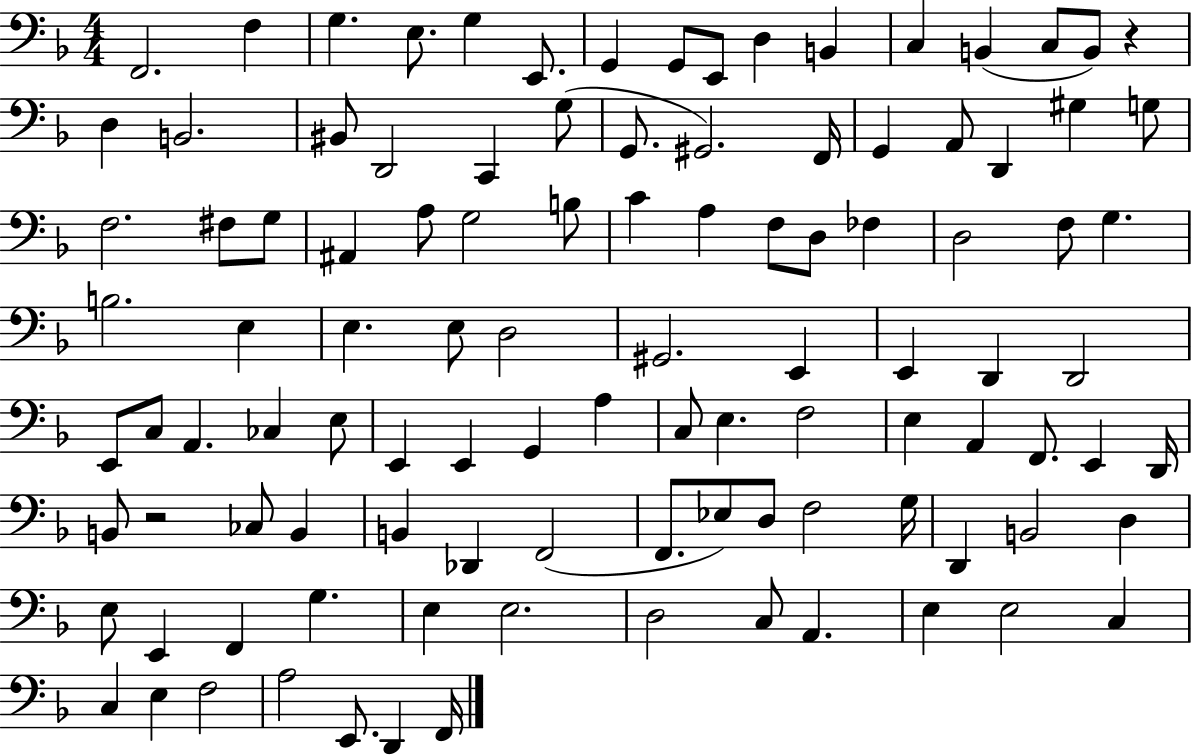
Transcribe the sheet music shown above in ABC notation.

X:1
T:
M:4/4
L:1/8
K:F clef=bass
F,,6 F,2 | G,3 E,3/2 G,2 E,,3/2 | G,,2 G,, E,, D,2 =B,,2 | C,2 (=B,,2 C, =B,,) z2 |
D,2 =B,,6 | ^B,, D,,4 C,,2 (G, | G,,3/2 ^G,,6) F,,/2 | G,,2 A,, D,,2 ^G,2 =G, |
F,6 ^F, G, | ^A,,2 =A, G,4 =B, | C2 A,2 F, D, _F,2 | D,4 F, G,3 |
=B,6 E,2 | E,3 E, D,4 | ^G,,6 E,,2 | E,,2 D,,2 D,,4 |
E,, C, A,,3 _C,2 E, | E,,2 E,,2 G,,2 A,2 | C, E,3 F,4 | E,2 A,,2 F,,3/2 E,,2 D,,/2 |
=B,, z4 _C, =B,,2 | =B,,2 _D,,2 (F,,4 | F,,3/2 _E,) D, F,4 G,/2 | D,,2 =B,,4 D,2 |
E, E,,2 F,,2 G,3 | E,2 E,6 | D,4 C, A,,3 | E,2 E,4 C,2 |
C,2 E,2 F,4 | A,4 E,,3/2 D,,2 F,,/2 |]